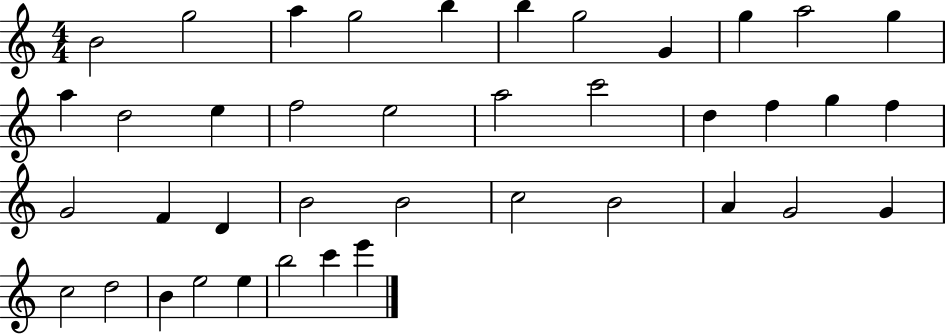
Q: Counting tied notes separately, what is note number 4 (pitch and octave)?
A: G5